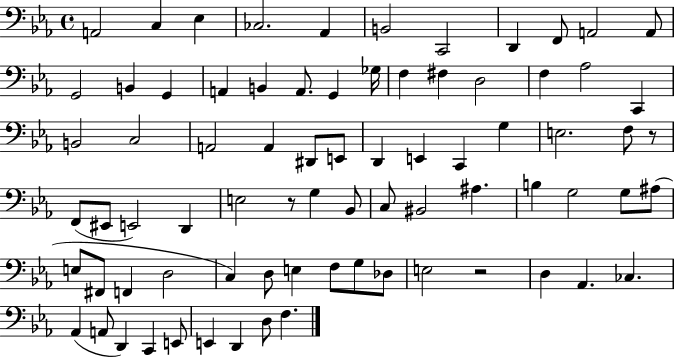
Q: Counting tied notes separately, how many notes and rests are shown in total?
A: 77